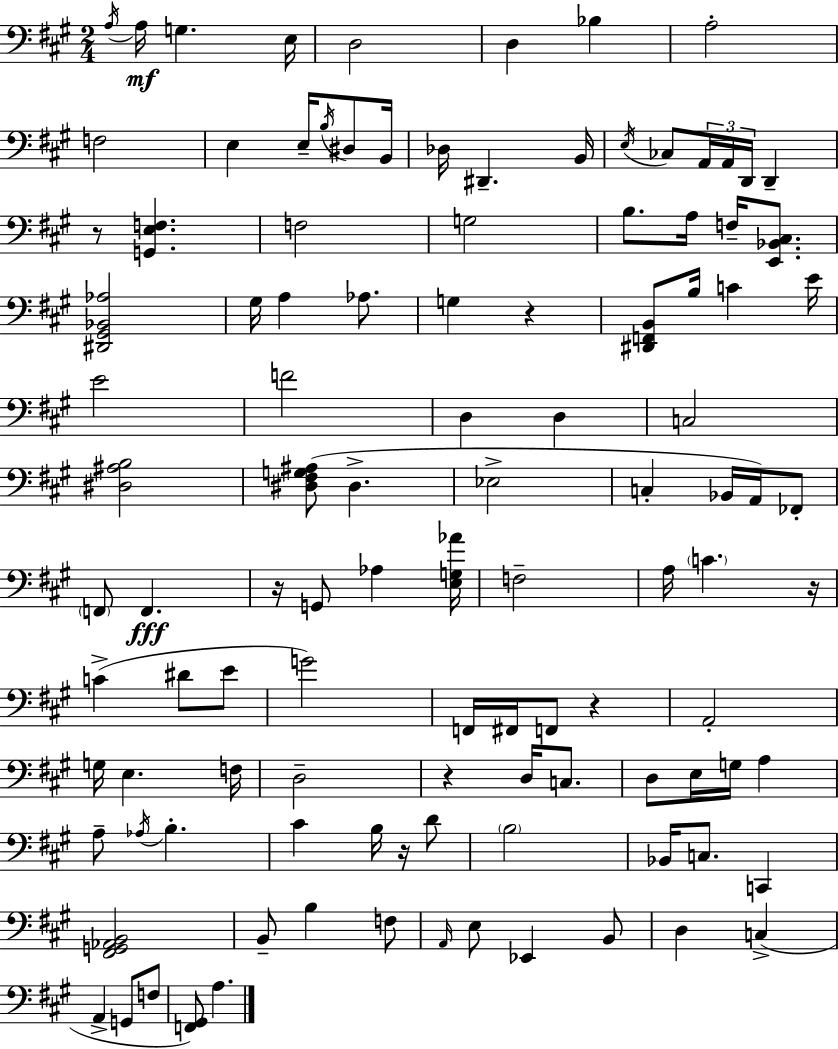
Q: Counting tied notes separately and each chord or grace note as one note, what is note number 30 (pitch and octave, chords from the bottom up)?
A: [E2,Bb2,C#3]